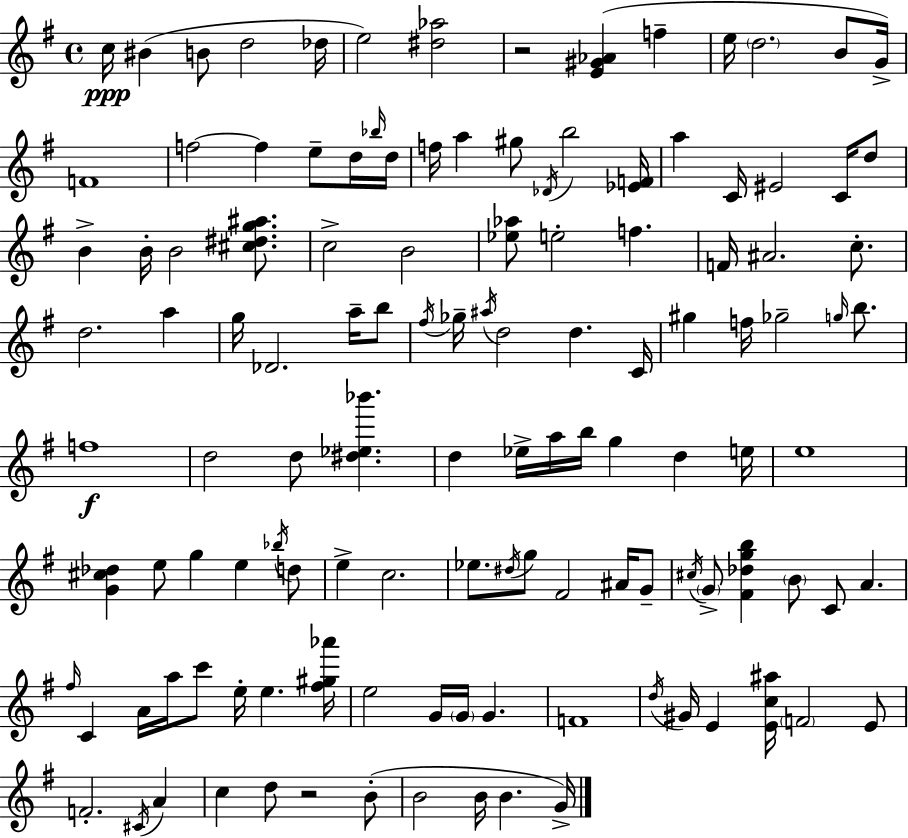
{
  \clef treble
  \time 4/4
  \defaultTimeSignature
  \key g \major
  c''16\ppp bis'4( b'8 d''2 des''16 | e''2) <dis'' aes''>2 | r2 <e' gis' aes'>4( f''4-- | e''16 \parenthesize d''2. b'8 g'16->) | \break f'1 | f''2~ f''4 e''8-- d''16 \grace { bes''16 } d''16 | f''16 a''4 gis''8 \acciaccatura { des'16 } b''2 <ees' f'>16 | a''4 c'16 eis'2 c'16 d''8 | \break b'4-> b'16-. b'2 <cis'' dis'' g'' ais''>8. | c''2-> b'2 | <ees'' aes''>8 e''2-. f''4. | f'16 ais'2. c''8.-. | \break d''2. a''4 | g''16 des'2. a''16-- b''8 | \acciaccatura { fis''16 } ges''16-- \acciaccatura { ais''16 } d''2 d''4. c'16 | gis''4 f''16 ges''2-- \grace { g''16 } b''8. | \break f''1\f | d''2 d''8 <dis'' ees'' bes'''>4. | d''4 ees''16-> a''16 b''16 g''4 d''4 e''16 | e''1 | \break <g' cis'' des''>4 e''8 g''4 e''4 \acciaccatura { bes''16 } d''8 | e''4-> c''2. | ees''8. \acciaccatura { dis''16 } g''8 fis'2 ais'16 g'8-- | \acciaccatura { cis''16 } \parenthesize g'8-> <fis' des'' g'' b''>4 \parenthesize b'8 c'8 a'4. | \break \grace { fis''16 } c'4 a'16 a''16 c'''8 e''16-. e''4. <fis'' gis'' aes'''>16 | e''2 g'16 \parenthesize g'16 g'4. | f'1 | \acciaccatura { d''16 } gis'16 e'4 <e' c'' ais''>16 \parenthesize f'2 e'8 | \break f'2.-. \acciaccatura { cis'16 } a'4 | c''4 d''8 r2 b'8-.( | b'2 b'16 b'4. g'16->) | \bar "|."
}